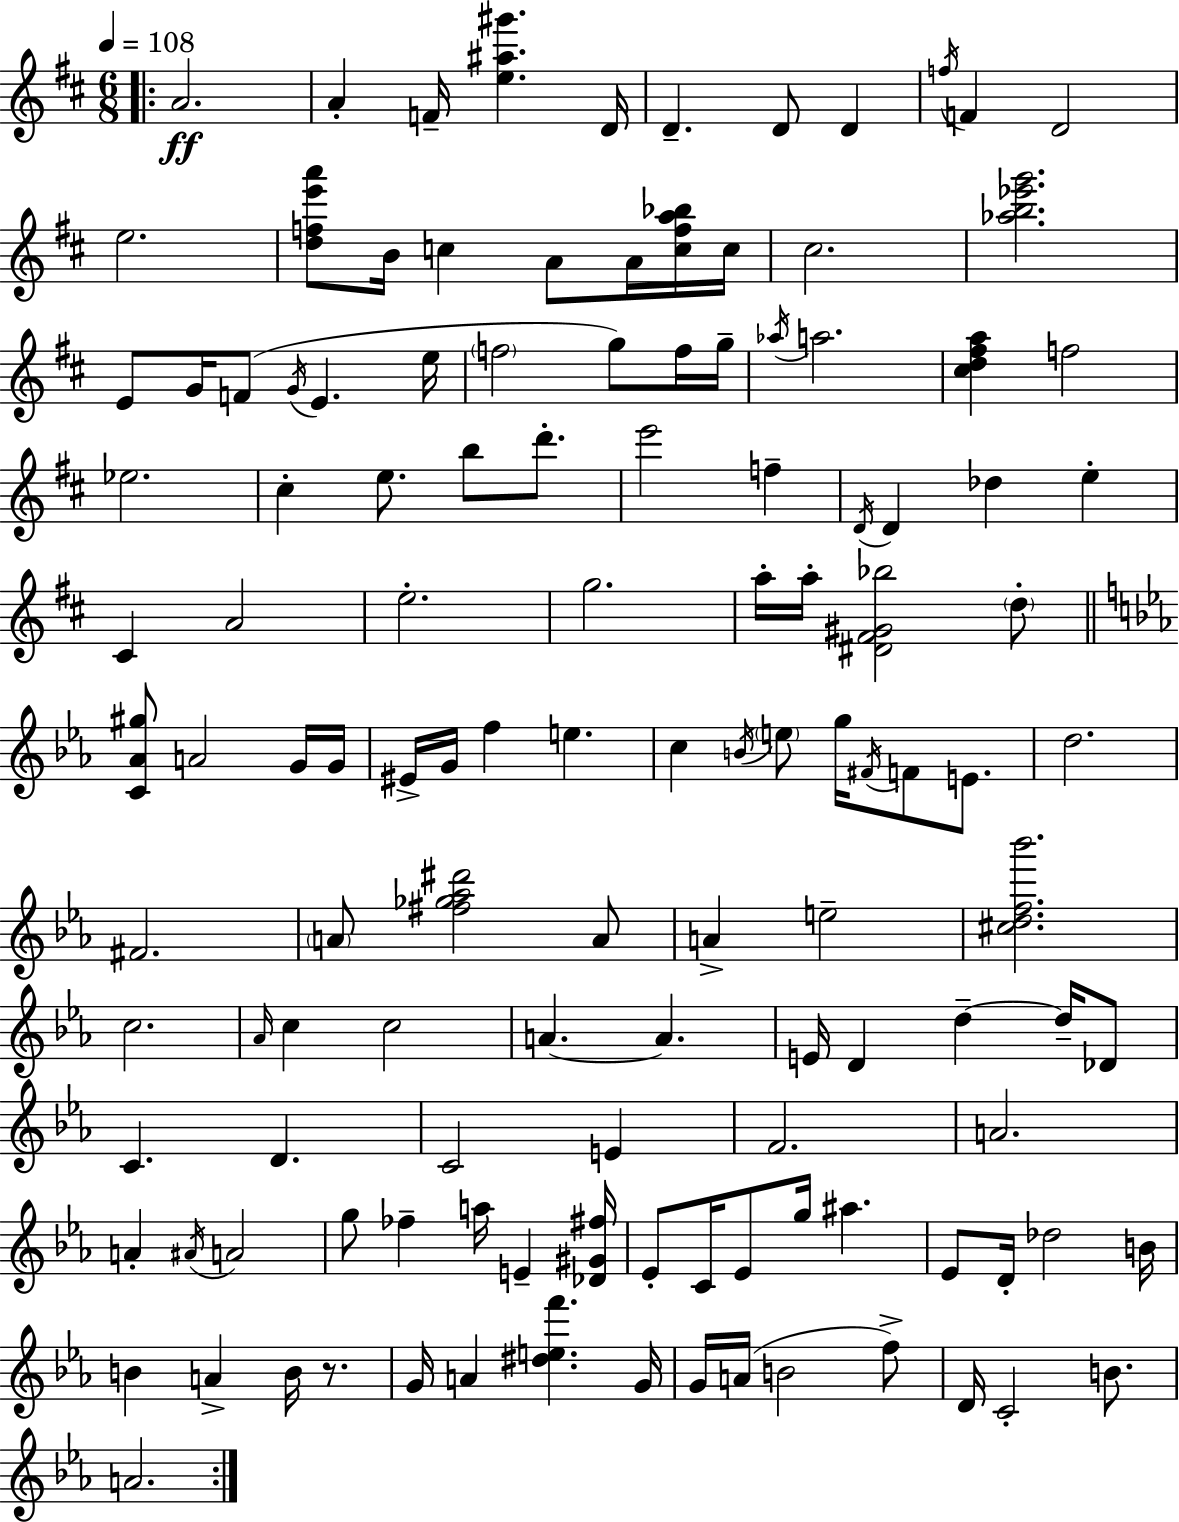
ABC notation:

X:1
T:
M:6/8
L:1/8
Q:1/4=108
K:D
|: !ff!A6 | .A2 !tenuto!=F/2 [e^a^g']3 D/2 | !tenuto!D3 D D2 | {/=f/2} =F2 D4 |
e6 | [d=fe'a'] B/2 =c2 A A/2 [=c=fa_b]/2 =c/2 | c6 | [_ab_e'g']6 |
E G/2 (=F {/G/2} E3 e/2 | =f4 g) =f/2 !tenuto!g/2 | {/_a/2} =a6 | [cdfa]2 =f4 |
_e6 | .c2 e3/2 b .d'3/2 | e'4 !tenuto!=f2 | {/D/2} D2 _d2 .e2 |
C2 A4 | .e6 | g6 | .a/2 .a/2 [^DF^G_b]4 .=d ||
K:Eb
[CA^g] =A4 =G/2 =G/2 | !accent!^E/2 G/2 f2 =e3 | c2 {/=B/2} =e g/2 {/^F/2} =F =E3/2 | d6 |
^F6 | =A [^f_g_a^d']4 =A | !accent!=A2 !tenuto!=e4 | [^cdfb']6 |
c6 | {A/2} c2 c4 | =A3- =A3 | =E/2 D2 !tenuto!d2- !tenuto!d/2 _D |
C3 D3 | C4 =E2 | F6 | =A6 |
.=A2 {/^A/2} =A4 | g !tenuto!_f2 =a/2 !tenuto!=E2 [_D^G^f]/2 | .E C/2 E g/2 ^a3 | E .D/2 _d4 =B/2 |
=B2 !accent!=A2 =B/2 z3/2 | G/2 =A2 [^d=ef']3 G/2 | G/2 (=A/2 =B4 !accent!f) | D/2 .C4 =B3/2 |
=A6 :|